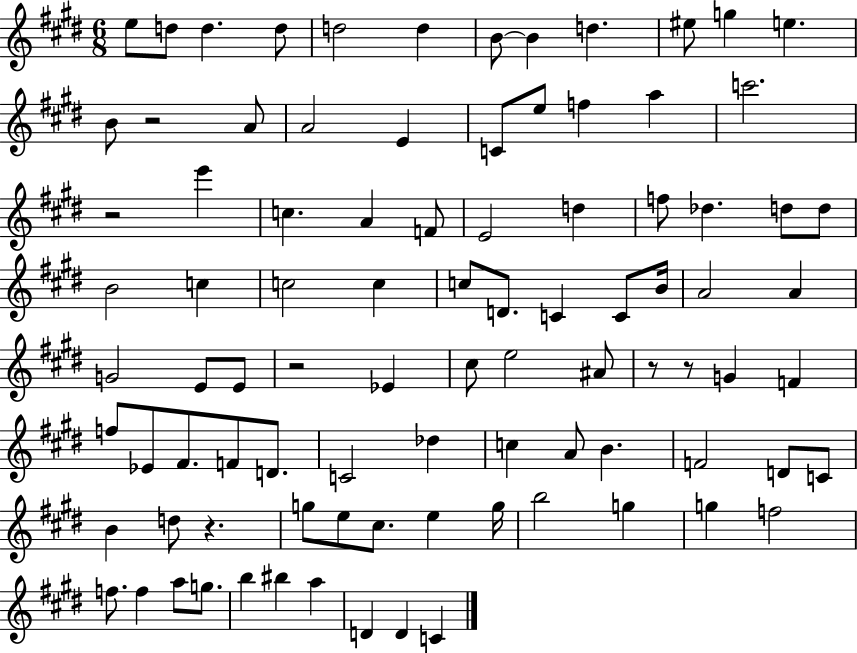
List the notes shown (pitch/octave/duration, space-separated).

E5/e D5/e D5/q. D5/e D5/h D5/q B4/e B4/q D5/q. E#5/e G5/q E5/q. B4/e R/h A4/e A4/h E4/q C4/e E5/e F5/q A5/q C6/h. R/h E6/q C5/q. A4/q F4/e E4/h D5/q F5/e Db5/q. D5/e D5/e B4/h C5/q C5/h C5/q C5/e D4/e. C4/q C4/e B4/s A4/h A4/q G4/h E4/e E4/e R/h Eb4/q C#5/e E5/h A#4/e R/e R/e G4/q F4/q F5/e Eb4/e F#4/e. F4/e D4/e. C4/h Db5/q C5/q A4/e B4/q. F4/h D4/e C4/e B4/q D5/e R/q. G5/e E5/e C#5/e. E5/q G5/s B5/h G5/q G5/q F5/h F5/e. F5/q A5/e G5/e. B5/q B#5/q A5/q D4/q D4/q C4/q